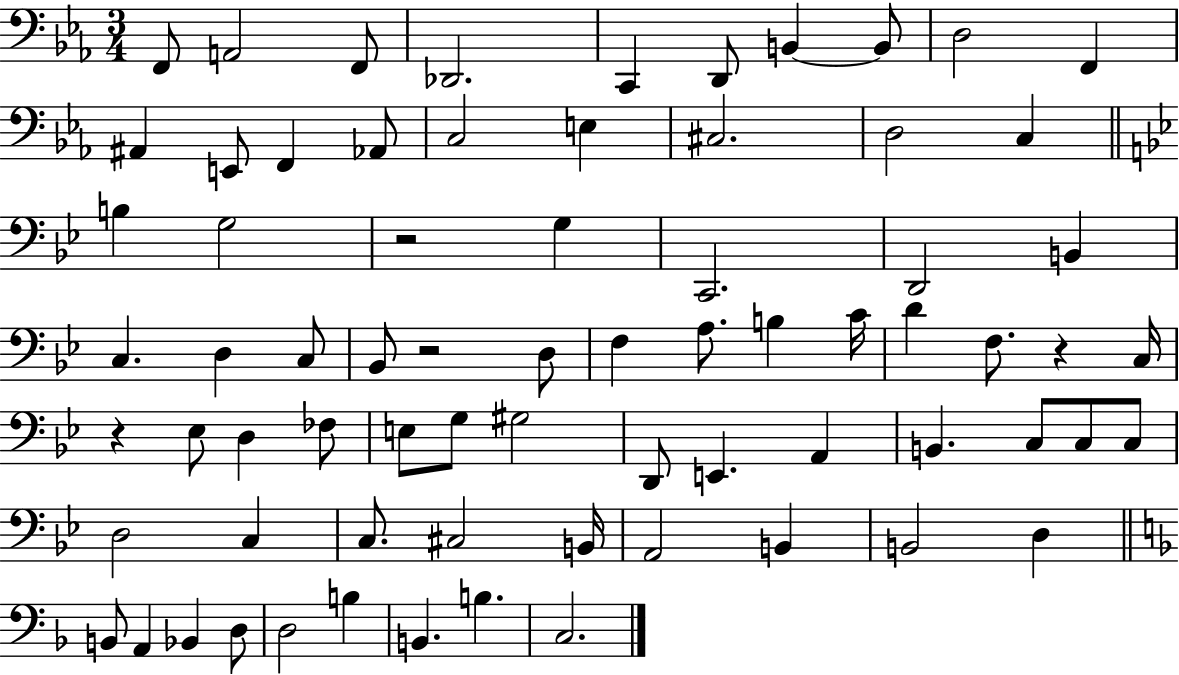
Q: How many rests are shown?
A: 4